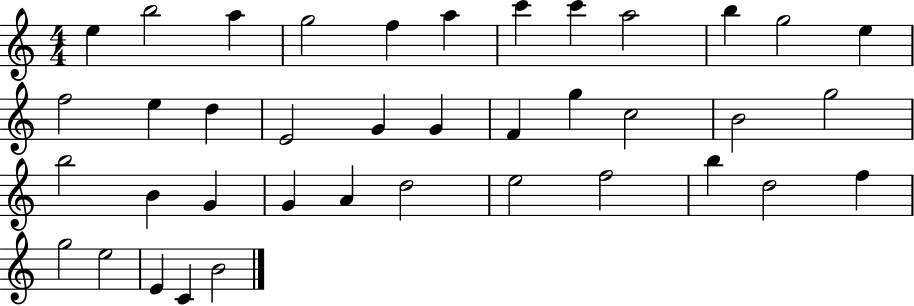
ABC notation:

X:1
T:
M:4/4
L:1/8
K:C
e2 b4 a2 | g4 f2 a2 | c'2 c'2 a4 | b2 g4 e2 |
f4 e2 d2 | E4 G2 G2 | F2 g2 c4 | B4 g4 |
b4 B2 G2 | G2 A2 d4 | e4 f4 | b2 d4 f2 |
g4 e4 | E2 C2 B4 |]